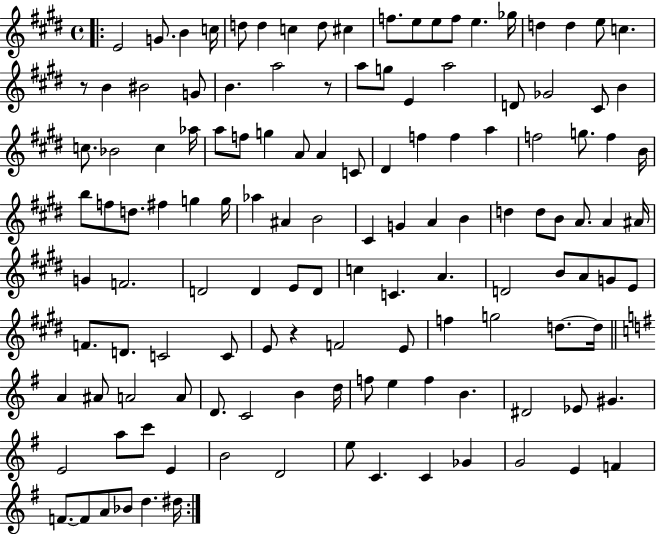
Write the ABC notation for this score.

X:1
T:
M:C
L:1/8
K:E
|: E4 =G3/2 B2 =c/2 | =d =d2 =c2 =d ^c2 | =f3/2 e e =f e3 _g/2 | =d2 =d2 e =c3 |
z B2 ^B4 =G | B3 a4 z | a =g E2 a4 | =D _G4 C B2 |
=c3/2 _B4 =c2 _a/2 | a =f =g2 A A2 =C | D2 =f2 =f2 a2 | =f4 =g3/2 =f2 B/2 |
b =f =d3/2 ^f2 =g2 =g/2 | _a2 ^A2 B4 | C2 =G2 A2 B2 | =d2 =d B A3/2 A2 ^A/2 |
=G2 =F6 | =D4 =D2 E =D | =c2 =C3 A3 | =D4 B A =G E |
=F3/2 =D3/2 =C4 =C | E z2 =F4 E | =f2 =g4 =d3/2- =d/2 ||
K:Em
A2 ^A =A4 =A | D3/2 C4 B2 d/2 | =f e2 =f2 B3 | ^D4 _E ^G3 |
E4 a c' E2 | B4 D4 | e C3 C2 _G2 | G4 E2 =F2 |
=F3/2- =F A _B d3 ^d/2 :|